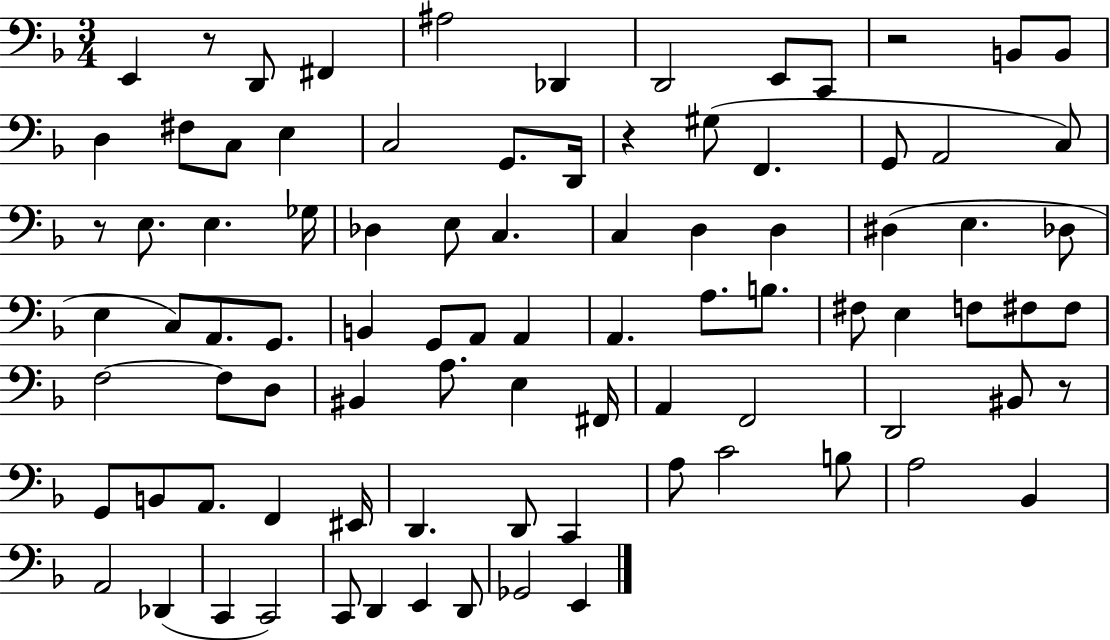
{
  \clef bass
  \numericTimeSignature
  \time 3/4
  \key f \major
  e,4 r8 d,8 fis,4 | ais2 des,4 | d,2 e,8 c,8 | r2 b,8 b,8 | \break d4 fis8 c8 e4 | c2 g,8. d,16 | r4 gis8( f,4. | g,8 a,2 c8) | \break r8 e8. e4. ges16 | des4 e8 c4. | c4 d4 d4 | dis4( e4. des8 | \break e4 c8) a,8. g,8. | b,4 g,8 a,8 a,4 | a,4. a8. b8. | fis8 e4 f8 fis8 fis8 | \break f2~ f8 d8 | bis,4 a8. e4 fis,16 | a,4 f,2 | d,2 bis,8 r8 | \break g,8 b,8 a,8. f,4 eis,16 | d,4. d,8 c,4 | a8 c'2 b8 | a2 bes,4 | \break a,2 des,4( | c,4 c,2) | c,8 d,4 e,4 d,8 | ges,2 e,4 | \break \bar "|."
}